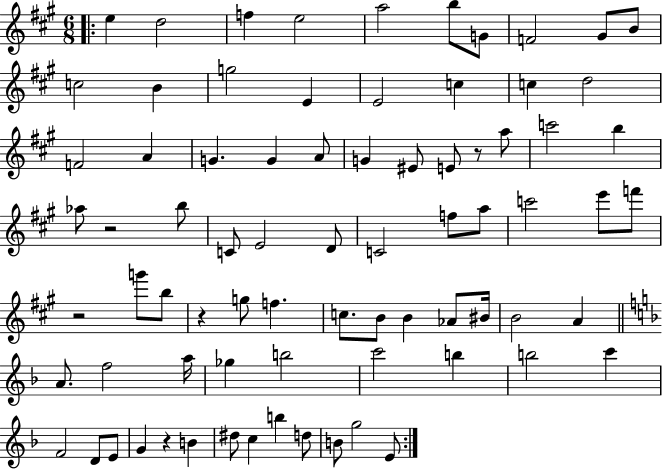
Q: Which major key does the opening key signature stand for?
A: A major